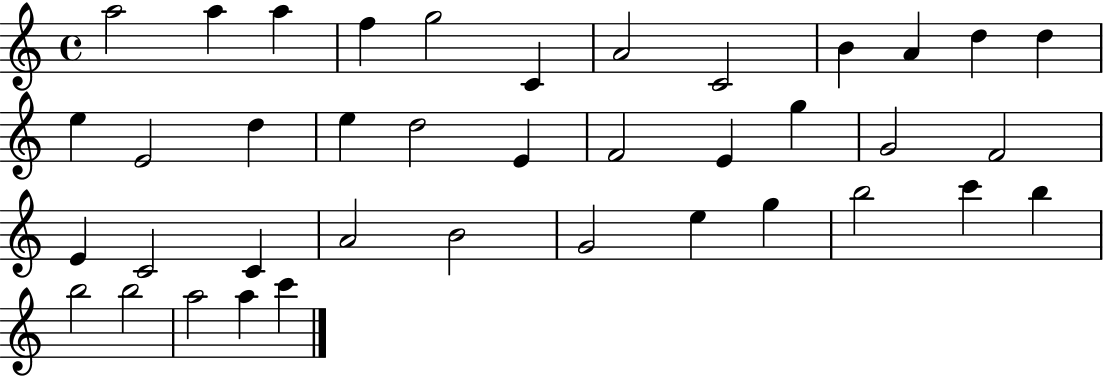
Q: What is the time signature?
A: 4/4